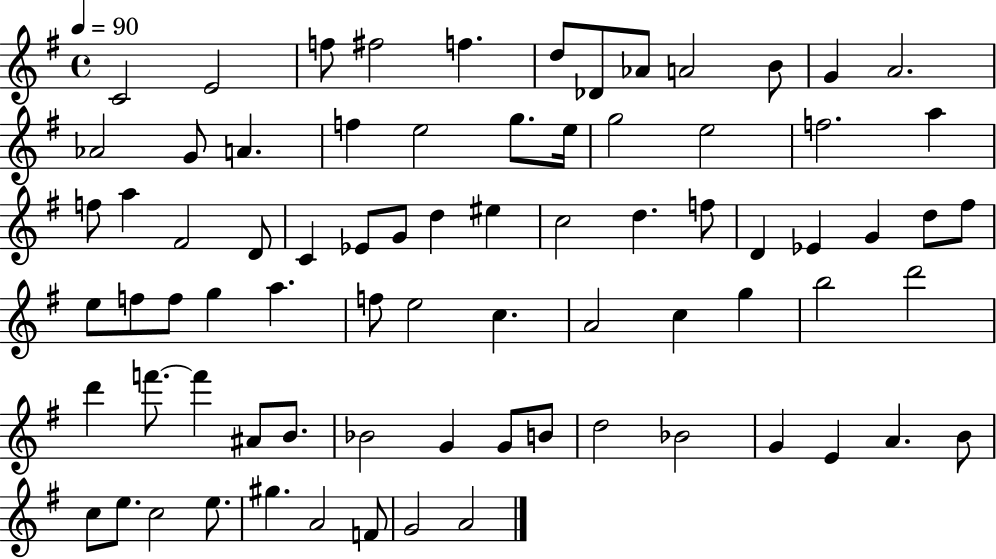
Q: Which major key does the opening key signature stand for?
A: G major